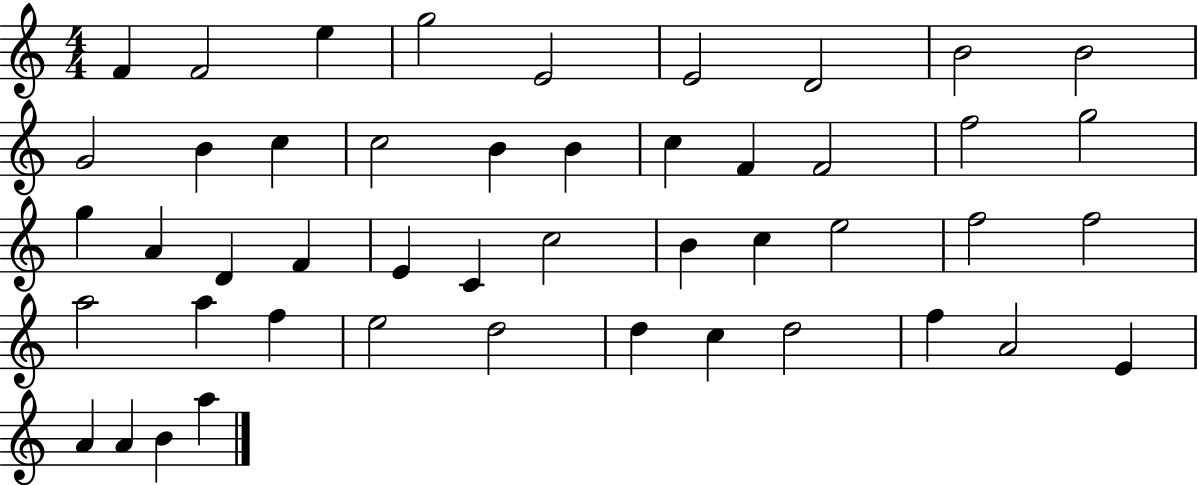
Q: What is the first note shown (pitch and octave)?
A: F4